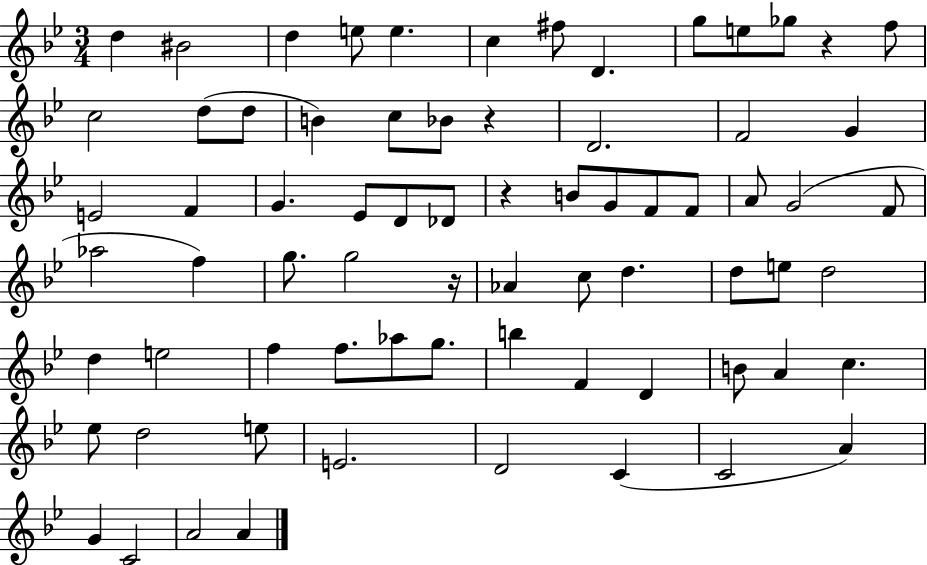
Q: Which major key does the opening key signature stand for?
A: Bb major